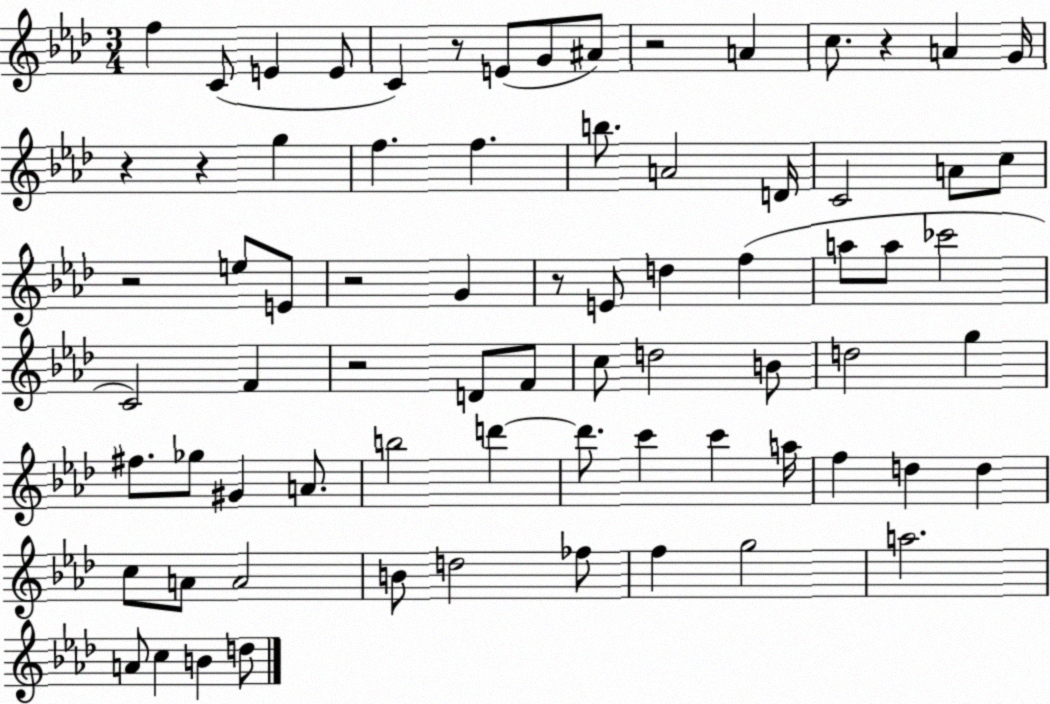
X:1
T:
M:3/4
L:1/8
K:Ab
f2 (C =E2 =E | C2) z (=E G ^A) | z4 =A2 | c3/2 z2 =A2 G/2 |
z2 z2 g2 | f3 f3 | =b3/2 =A4 =D/2 | C4 =A c |
z4 =e =E | z4 G2 | z =E =d2 (f2 | =a =a _c'4 |
C4) F2 | z4 =D F | c =d4 =B | =d4 g2 |
^f3/2 _g ^G2 =A3/2 | =b4 =d'2- | =d'3/2 c'2 c'2 =a/2 | f2 =d2 =d2 |
c =A =A4 | =B =d4 _f | f2 g4 | =a6 |
=A c2 =B2 =d |]